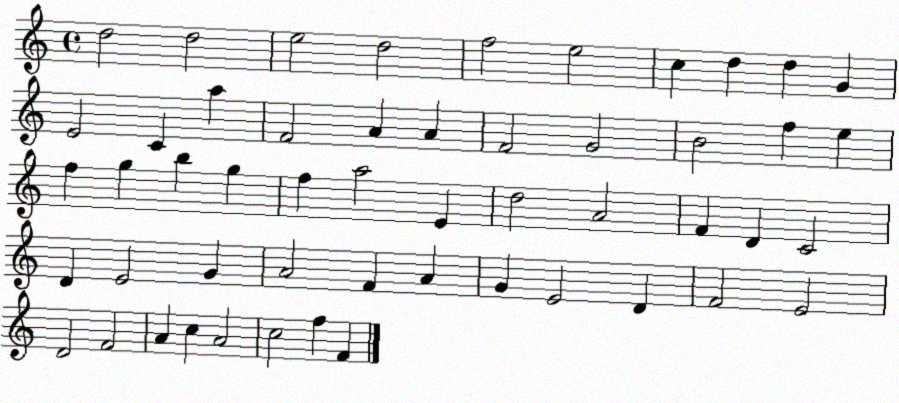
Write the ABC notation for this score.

X:1
T:
M:C
L:1/8
K:C
d4 d4 | e4 d4 | f4 e4 | c2 d2 d2 G2 |
E4 C2 a2 | F4 A2 A2 | F4 G4 | B4 f2 e2 |
f2 g2 b2 g2 | f2 a4 E2 | d4 A4 | F2 D2 C4 |
D2 E4 G2 | A4 F2 A2 | G2 E4 D2 | F4 E4 |
D4 F4 | A2 c2 A4 | c4 f2 F2 |]